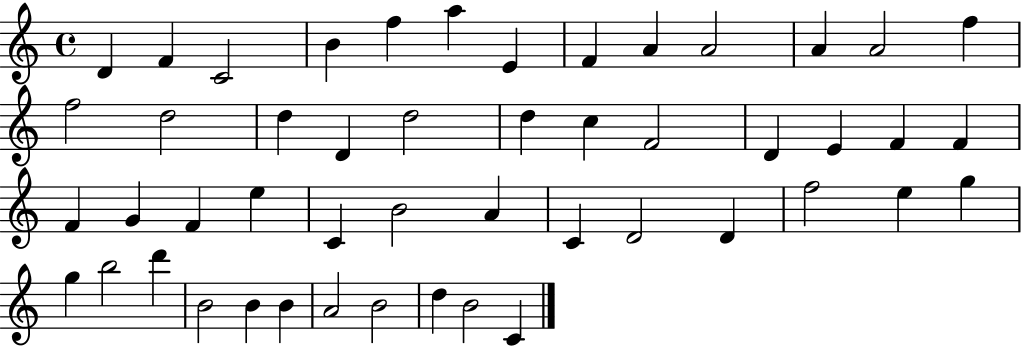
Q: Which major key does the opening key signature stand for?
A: C major